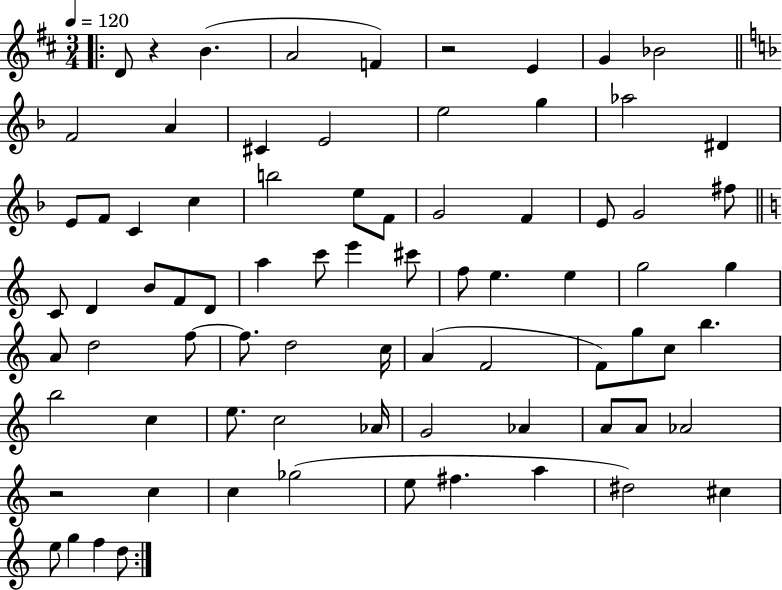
D4/e R/q B4/q. A4/h F4/q R/h E4/q G4/q Bb4/h F4/h A4/q C#4/q E4/h E5/h G5/q Ab5/h D#4/q E4/e F4/e C4/q C5/q B5/h E5/e F4/e G4/h F4/q E4/e G4/h F#5/e C4/e D4/q B4/e F4/e D4/e A5/q C6/e E6/q C#6/e F5/e E5/q. E5/q G5/h G5/q A4/e D5/h F5/e F5/e. D5/h C5/s A4/q F4/h F4/e G5/e C5/e B5/q. B5/h C5/q E5/e. C5/h Ab4/s G4/h Ab4/q A4/e A4/e Ab4/h R/h C5/q C5/q Gb5/h E5/e F#5/q. A5/q D#5/h C#5/q E5/e G5/q F5/q D5/e